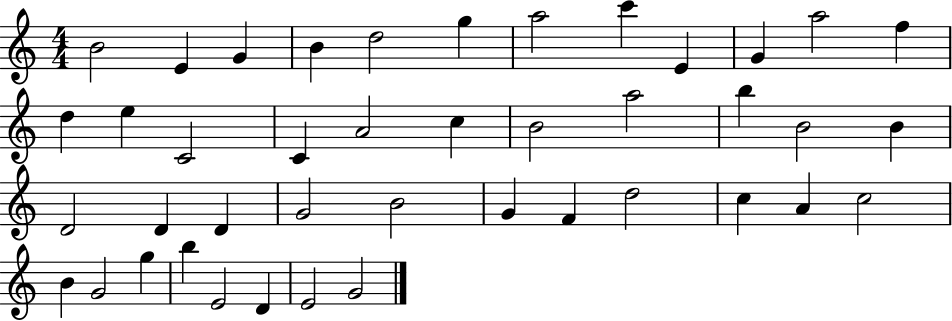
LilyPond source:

{
  \clef treble
  \numericTimeSignature
  \time 4/4
  \key c \major
  b'2 e'4 g'4 | b'4 d''2 g''4 | a''2 c'''4 e'4 | g'4 a''2 f''4 | \break d''4 e''4 c'2 | c'4 a'2 c''4 | b'2 a''2 | b''4 b'2 b'4 | \break d'2 d'4 d'4 | g'2 b'2 | g'4 f'4 d''2 | c''4 a'4 c''2 | \break b'4 g'2 g''4 | b''4 e'2 d'4 | e'2 g'2 | \bar "|."
}